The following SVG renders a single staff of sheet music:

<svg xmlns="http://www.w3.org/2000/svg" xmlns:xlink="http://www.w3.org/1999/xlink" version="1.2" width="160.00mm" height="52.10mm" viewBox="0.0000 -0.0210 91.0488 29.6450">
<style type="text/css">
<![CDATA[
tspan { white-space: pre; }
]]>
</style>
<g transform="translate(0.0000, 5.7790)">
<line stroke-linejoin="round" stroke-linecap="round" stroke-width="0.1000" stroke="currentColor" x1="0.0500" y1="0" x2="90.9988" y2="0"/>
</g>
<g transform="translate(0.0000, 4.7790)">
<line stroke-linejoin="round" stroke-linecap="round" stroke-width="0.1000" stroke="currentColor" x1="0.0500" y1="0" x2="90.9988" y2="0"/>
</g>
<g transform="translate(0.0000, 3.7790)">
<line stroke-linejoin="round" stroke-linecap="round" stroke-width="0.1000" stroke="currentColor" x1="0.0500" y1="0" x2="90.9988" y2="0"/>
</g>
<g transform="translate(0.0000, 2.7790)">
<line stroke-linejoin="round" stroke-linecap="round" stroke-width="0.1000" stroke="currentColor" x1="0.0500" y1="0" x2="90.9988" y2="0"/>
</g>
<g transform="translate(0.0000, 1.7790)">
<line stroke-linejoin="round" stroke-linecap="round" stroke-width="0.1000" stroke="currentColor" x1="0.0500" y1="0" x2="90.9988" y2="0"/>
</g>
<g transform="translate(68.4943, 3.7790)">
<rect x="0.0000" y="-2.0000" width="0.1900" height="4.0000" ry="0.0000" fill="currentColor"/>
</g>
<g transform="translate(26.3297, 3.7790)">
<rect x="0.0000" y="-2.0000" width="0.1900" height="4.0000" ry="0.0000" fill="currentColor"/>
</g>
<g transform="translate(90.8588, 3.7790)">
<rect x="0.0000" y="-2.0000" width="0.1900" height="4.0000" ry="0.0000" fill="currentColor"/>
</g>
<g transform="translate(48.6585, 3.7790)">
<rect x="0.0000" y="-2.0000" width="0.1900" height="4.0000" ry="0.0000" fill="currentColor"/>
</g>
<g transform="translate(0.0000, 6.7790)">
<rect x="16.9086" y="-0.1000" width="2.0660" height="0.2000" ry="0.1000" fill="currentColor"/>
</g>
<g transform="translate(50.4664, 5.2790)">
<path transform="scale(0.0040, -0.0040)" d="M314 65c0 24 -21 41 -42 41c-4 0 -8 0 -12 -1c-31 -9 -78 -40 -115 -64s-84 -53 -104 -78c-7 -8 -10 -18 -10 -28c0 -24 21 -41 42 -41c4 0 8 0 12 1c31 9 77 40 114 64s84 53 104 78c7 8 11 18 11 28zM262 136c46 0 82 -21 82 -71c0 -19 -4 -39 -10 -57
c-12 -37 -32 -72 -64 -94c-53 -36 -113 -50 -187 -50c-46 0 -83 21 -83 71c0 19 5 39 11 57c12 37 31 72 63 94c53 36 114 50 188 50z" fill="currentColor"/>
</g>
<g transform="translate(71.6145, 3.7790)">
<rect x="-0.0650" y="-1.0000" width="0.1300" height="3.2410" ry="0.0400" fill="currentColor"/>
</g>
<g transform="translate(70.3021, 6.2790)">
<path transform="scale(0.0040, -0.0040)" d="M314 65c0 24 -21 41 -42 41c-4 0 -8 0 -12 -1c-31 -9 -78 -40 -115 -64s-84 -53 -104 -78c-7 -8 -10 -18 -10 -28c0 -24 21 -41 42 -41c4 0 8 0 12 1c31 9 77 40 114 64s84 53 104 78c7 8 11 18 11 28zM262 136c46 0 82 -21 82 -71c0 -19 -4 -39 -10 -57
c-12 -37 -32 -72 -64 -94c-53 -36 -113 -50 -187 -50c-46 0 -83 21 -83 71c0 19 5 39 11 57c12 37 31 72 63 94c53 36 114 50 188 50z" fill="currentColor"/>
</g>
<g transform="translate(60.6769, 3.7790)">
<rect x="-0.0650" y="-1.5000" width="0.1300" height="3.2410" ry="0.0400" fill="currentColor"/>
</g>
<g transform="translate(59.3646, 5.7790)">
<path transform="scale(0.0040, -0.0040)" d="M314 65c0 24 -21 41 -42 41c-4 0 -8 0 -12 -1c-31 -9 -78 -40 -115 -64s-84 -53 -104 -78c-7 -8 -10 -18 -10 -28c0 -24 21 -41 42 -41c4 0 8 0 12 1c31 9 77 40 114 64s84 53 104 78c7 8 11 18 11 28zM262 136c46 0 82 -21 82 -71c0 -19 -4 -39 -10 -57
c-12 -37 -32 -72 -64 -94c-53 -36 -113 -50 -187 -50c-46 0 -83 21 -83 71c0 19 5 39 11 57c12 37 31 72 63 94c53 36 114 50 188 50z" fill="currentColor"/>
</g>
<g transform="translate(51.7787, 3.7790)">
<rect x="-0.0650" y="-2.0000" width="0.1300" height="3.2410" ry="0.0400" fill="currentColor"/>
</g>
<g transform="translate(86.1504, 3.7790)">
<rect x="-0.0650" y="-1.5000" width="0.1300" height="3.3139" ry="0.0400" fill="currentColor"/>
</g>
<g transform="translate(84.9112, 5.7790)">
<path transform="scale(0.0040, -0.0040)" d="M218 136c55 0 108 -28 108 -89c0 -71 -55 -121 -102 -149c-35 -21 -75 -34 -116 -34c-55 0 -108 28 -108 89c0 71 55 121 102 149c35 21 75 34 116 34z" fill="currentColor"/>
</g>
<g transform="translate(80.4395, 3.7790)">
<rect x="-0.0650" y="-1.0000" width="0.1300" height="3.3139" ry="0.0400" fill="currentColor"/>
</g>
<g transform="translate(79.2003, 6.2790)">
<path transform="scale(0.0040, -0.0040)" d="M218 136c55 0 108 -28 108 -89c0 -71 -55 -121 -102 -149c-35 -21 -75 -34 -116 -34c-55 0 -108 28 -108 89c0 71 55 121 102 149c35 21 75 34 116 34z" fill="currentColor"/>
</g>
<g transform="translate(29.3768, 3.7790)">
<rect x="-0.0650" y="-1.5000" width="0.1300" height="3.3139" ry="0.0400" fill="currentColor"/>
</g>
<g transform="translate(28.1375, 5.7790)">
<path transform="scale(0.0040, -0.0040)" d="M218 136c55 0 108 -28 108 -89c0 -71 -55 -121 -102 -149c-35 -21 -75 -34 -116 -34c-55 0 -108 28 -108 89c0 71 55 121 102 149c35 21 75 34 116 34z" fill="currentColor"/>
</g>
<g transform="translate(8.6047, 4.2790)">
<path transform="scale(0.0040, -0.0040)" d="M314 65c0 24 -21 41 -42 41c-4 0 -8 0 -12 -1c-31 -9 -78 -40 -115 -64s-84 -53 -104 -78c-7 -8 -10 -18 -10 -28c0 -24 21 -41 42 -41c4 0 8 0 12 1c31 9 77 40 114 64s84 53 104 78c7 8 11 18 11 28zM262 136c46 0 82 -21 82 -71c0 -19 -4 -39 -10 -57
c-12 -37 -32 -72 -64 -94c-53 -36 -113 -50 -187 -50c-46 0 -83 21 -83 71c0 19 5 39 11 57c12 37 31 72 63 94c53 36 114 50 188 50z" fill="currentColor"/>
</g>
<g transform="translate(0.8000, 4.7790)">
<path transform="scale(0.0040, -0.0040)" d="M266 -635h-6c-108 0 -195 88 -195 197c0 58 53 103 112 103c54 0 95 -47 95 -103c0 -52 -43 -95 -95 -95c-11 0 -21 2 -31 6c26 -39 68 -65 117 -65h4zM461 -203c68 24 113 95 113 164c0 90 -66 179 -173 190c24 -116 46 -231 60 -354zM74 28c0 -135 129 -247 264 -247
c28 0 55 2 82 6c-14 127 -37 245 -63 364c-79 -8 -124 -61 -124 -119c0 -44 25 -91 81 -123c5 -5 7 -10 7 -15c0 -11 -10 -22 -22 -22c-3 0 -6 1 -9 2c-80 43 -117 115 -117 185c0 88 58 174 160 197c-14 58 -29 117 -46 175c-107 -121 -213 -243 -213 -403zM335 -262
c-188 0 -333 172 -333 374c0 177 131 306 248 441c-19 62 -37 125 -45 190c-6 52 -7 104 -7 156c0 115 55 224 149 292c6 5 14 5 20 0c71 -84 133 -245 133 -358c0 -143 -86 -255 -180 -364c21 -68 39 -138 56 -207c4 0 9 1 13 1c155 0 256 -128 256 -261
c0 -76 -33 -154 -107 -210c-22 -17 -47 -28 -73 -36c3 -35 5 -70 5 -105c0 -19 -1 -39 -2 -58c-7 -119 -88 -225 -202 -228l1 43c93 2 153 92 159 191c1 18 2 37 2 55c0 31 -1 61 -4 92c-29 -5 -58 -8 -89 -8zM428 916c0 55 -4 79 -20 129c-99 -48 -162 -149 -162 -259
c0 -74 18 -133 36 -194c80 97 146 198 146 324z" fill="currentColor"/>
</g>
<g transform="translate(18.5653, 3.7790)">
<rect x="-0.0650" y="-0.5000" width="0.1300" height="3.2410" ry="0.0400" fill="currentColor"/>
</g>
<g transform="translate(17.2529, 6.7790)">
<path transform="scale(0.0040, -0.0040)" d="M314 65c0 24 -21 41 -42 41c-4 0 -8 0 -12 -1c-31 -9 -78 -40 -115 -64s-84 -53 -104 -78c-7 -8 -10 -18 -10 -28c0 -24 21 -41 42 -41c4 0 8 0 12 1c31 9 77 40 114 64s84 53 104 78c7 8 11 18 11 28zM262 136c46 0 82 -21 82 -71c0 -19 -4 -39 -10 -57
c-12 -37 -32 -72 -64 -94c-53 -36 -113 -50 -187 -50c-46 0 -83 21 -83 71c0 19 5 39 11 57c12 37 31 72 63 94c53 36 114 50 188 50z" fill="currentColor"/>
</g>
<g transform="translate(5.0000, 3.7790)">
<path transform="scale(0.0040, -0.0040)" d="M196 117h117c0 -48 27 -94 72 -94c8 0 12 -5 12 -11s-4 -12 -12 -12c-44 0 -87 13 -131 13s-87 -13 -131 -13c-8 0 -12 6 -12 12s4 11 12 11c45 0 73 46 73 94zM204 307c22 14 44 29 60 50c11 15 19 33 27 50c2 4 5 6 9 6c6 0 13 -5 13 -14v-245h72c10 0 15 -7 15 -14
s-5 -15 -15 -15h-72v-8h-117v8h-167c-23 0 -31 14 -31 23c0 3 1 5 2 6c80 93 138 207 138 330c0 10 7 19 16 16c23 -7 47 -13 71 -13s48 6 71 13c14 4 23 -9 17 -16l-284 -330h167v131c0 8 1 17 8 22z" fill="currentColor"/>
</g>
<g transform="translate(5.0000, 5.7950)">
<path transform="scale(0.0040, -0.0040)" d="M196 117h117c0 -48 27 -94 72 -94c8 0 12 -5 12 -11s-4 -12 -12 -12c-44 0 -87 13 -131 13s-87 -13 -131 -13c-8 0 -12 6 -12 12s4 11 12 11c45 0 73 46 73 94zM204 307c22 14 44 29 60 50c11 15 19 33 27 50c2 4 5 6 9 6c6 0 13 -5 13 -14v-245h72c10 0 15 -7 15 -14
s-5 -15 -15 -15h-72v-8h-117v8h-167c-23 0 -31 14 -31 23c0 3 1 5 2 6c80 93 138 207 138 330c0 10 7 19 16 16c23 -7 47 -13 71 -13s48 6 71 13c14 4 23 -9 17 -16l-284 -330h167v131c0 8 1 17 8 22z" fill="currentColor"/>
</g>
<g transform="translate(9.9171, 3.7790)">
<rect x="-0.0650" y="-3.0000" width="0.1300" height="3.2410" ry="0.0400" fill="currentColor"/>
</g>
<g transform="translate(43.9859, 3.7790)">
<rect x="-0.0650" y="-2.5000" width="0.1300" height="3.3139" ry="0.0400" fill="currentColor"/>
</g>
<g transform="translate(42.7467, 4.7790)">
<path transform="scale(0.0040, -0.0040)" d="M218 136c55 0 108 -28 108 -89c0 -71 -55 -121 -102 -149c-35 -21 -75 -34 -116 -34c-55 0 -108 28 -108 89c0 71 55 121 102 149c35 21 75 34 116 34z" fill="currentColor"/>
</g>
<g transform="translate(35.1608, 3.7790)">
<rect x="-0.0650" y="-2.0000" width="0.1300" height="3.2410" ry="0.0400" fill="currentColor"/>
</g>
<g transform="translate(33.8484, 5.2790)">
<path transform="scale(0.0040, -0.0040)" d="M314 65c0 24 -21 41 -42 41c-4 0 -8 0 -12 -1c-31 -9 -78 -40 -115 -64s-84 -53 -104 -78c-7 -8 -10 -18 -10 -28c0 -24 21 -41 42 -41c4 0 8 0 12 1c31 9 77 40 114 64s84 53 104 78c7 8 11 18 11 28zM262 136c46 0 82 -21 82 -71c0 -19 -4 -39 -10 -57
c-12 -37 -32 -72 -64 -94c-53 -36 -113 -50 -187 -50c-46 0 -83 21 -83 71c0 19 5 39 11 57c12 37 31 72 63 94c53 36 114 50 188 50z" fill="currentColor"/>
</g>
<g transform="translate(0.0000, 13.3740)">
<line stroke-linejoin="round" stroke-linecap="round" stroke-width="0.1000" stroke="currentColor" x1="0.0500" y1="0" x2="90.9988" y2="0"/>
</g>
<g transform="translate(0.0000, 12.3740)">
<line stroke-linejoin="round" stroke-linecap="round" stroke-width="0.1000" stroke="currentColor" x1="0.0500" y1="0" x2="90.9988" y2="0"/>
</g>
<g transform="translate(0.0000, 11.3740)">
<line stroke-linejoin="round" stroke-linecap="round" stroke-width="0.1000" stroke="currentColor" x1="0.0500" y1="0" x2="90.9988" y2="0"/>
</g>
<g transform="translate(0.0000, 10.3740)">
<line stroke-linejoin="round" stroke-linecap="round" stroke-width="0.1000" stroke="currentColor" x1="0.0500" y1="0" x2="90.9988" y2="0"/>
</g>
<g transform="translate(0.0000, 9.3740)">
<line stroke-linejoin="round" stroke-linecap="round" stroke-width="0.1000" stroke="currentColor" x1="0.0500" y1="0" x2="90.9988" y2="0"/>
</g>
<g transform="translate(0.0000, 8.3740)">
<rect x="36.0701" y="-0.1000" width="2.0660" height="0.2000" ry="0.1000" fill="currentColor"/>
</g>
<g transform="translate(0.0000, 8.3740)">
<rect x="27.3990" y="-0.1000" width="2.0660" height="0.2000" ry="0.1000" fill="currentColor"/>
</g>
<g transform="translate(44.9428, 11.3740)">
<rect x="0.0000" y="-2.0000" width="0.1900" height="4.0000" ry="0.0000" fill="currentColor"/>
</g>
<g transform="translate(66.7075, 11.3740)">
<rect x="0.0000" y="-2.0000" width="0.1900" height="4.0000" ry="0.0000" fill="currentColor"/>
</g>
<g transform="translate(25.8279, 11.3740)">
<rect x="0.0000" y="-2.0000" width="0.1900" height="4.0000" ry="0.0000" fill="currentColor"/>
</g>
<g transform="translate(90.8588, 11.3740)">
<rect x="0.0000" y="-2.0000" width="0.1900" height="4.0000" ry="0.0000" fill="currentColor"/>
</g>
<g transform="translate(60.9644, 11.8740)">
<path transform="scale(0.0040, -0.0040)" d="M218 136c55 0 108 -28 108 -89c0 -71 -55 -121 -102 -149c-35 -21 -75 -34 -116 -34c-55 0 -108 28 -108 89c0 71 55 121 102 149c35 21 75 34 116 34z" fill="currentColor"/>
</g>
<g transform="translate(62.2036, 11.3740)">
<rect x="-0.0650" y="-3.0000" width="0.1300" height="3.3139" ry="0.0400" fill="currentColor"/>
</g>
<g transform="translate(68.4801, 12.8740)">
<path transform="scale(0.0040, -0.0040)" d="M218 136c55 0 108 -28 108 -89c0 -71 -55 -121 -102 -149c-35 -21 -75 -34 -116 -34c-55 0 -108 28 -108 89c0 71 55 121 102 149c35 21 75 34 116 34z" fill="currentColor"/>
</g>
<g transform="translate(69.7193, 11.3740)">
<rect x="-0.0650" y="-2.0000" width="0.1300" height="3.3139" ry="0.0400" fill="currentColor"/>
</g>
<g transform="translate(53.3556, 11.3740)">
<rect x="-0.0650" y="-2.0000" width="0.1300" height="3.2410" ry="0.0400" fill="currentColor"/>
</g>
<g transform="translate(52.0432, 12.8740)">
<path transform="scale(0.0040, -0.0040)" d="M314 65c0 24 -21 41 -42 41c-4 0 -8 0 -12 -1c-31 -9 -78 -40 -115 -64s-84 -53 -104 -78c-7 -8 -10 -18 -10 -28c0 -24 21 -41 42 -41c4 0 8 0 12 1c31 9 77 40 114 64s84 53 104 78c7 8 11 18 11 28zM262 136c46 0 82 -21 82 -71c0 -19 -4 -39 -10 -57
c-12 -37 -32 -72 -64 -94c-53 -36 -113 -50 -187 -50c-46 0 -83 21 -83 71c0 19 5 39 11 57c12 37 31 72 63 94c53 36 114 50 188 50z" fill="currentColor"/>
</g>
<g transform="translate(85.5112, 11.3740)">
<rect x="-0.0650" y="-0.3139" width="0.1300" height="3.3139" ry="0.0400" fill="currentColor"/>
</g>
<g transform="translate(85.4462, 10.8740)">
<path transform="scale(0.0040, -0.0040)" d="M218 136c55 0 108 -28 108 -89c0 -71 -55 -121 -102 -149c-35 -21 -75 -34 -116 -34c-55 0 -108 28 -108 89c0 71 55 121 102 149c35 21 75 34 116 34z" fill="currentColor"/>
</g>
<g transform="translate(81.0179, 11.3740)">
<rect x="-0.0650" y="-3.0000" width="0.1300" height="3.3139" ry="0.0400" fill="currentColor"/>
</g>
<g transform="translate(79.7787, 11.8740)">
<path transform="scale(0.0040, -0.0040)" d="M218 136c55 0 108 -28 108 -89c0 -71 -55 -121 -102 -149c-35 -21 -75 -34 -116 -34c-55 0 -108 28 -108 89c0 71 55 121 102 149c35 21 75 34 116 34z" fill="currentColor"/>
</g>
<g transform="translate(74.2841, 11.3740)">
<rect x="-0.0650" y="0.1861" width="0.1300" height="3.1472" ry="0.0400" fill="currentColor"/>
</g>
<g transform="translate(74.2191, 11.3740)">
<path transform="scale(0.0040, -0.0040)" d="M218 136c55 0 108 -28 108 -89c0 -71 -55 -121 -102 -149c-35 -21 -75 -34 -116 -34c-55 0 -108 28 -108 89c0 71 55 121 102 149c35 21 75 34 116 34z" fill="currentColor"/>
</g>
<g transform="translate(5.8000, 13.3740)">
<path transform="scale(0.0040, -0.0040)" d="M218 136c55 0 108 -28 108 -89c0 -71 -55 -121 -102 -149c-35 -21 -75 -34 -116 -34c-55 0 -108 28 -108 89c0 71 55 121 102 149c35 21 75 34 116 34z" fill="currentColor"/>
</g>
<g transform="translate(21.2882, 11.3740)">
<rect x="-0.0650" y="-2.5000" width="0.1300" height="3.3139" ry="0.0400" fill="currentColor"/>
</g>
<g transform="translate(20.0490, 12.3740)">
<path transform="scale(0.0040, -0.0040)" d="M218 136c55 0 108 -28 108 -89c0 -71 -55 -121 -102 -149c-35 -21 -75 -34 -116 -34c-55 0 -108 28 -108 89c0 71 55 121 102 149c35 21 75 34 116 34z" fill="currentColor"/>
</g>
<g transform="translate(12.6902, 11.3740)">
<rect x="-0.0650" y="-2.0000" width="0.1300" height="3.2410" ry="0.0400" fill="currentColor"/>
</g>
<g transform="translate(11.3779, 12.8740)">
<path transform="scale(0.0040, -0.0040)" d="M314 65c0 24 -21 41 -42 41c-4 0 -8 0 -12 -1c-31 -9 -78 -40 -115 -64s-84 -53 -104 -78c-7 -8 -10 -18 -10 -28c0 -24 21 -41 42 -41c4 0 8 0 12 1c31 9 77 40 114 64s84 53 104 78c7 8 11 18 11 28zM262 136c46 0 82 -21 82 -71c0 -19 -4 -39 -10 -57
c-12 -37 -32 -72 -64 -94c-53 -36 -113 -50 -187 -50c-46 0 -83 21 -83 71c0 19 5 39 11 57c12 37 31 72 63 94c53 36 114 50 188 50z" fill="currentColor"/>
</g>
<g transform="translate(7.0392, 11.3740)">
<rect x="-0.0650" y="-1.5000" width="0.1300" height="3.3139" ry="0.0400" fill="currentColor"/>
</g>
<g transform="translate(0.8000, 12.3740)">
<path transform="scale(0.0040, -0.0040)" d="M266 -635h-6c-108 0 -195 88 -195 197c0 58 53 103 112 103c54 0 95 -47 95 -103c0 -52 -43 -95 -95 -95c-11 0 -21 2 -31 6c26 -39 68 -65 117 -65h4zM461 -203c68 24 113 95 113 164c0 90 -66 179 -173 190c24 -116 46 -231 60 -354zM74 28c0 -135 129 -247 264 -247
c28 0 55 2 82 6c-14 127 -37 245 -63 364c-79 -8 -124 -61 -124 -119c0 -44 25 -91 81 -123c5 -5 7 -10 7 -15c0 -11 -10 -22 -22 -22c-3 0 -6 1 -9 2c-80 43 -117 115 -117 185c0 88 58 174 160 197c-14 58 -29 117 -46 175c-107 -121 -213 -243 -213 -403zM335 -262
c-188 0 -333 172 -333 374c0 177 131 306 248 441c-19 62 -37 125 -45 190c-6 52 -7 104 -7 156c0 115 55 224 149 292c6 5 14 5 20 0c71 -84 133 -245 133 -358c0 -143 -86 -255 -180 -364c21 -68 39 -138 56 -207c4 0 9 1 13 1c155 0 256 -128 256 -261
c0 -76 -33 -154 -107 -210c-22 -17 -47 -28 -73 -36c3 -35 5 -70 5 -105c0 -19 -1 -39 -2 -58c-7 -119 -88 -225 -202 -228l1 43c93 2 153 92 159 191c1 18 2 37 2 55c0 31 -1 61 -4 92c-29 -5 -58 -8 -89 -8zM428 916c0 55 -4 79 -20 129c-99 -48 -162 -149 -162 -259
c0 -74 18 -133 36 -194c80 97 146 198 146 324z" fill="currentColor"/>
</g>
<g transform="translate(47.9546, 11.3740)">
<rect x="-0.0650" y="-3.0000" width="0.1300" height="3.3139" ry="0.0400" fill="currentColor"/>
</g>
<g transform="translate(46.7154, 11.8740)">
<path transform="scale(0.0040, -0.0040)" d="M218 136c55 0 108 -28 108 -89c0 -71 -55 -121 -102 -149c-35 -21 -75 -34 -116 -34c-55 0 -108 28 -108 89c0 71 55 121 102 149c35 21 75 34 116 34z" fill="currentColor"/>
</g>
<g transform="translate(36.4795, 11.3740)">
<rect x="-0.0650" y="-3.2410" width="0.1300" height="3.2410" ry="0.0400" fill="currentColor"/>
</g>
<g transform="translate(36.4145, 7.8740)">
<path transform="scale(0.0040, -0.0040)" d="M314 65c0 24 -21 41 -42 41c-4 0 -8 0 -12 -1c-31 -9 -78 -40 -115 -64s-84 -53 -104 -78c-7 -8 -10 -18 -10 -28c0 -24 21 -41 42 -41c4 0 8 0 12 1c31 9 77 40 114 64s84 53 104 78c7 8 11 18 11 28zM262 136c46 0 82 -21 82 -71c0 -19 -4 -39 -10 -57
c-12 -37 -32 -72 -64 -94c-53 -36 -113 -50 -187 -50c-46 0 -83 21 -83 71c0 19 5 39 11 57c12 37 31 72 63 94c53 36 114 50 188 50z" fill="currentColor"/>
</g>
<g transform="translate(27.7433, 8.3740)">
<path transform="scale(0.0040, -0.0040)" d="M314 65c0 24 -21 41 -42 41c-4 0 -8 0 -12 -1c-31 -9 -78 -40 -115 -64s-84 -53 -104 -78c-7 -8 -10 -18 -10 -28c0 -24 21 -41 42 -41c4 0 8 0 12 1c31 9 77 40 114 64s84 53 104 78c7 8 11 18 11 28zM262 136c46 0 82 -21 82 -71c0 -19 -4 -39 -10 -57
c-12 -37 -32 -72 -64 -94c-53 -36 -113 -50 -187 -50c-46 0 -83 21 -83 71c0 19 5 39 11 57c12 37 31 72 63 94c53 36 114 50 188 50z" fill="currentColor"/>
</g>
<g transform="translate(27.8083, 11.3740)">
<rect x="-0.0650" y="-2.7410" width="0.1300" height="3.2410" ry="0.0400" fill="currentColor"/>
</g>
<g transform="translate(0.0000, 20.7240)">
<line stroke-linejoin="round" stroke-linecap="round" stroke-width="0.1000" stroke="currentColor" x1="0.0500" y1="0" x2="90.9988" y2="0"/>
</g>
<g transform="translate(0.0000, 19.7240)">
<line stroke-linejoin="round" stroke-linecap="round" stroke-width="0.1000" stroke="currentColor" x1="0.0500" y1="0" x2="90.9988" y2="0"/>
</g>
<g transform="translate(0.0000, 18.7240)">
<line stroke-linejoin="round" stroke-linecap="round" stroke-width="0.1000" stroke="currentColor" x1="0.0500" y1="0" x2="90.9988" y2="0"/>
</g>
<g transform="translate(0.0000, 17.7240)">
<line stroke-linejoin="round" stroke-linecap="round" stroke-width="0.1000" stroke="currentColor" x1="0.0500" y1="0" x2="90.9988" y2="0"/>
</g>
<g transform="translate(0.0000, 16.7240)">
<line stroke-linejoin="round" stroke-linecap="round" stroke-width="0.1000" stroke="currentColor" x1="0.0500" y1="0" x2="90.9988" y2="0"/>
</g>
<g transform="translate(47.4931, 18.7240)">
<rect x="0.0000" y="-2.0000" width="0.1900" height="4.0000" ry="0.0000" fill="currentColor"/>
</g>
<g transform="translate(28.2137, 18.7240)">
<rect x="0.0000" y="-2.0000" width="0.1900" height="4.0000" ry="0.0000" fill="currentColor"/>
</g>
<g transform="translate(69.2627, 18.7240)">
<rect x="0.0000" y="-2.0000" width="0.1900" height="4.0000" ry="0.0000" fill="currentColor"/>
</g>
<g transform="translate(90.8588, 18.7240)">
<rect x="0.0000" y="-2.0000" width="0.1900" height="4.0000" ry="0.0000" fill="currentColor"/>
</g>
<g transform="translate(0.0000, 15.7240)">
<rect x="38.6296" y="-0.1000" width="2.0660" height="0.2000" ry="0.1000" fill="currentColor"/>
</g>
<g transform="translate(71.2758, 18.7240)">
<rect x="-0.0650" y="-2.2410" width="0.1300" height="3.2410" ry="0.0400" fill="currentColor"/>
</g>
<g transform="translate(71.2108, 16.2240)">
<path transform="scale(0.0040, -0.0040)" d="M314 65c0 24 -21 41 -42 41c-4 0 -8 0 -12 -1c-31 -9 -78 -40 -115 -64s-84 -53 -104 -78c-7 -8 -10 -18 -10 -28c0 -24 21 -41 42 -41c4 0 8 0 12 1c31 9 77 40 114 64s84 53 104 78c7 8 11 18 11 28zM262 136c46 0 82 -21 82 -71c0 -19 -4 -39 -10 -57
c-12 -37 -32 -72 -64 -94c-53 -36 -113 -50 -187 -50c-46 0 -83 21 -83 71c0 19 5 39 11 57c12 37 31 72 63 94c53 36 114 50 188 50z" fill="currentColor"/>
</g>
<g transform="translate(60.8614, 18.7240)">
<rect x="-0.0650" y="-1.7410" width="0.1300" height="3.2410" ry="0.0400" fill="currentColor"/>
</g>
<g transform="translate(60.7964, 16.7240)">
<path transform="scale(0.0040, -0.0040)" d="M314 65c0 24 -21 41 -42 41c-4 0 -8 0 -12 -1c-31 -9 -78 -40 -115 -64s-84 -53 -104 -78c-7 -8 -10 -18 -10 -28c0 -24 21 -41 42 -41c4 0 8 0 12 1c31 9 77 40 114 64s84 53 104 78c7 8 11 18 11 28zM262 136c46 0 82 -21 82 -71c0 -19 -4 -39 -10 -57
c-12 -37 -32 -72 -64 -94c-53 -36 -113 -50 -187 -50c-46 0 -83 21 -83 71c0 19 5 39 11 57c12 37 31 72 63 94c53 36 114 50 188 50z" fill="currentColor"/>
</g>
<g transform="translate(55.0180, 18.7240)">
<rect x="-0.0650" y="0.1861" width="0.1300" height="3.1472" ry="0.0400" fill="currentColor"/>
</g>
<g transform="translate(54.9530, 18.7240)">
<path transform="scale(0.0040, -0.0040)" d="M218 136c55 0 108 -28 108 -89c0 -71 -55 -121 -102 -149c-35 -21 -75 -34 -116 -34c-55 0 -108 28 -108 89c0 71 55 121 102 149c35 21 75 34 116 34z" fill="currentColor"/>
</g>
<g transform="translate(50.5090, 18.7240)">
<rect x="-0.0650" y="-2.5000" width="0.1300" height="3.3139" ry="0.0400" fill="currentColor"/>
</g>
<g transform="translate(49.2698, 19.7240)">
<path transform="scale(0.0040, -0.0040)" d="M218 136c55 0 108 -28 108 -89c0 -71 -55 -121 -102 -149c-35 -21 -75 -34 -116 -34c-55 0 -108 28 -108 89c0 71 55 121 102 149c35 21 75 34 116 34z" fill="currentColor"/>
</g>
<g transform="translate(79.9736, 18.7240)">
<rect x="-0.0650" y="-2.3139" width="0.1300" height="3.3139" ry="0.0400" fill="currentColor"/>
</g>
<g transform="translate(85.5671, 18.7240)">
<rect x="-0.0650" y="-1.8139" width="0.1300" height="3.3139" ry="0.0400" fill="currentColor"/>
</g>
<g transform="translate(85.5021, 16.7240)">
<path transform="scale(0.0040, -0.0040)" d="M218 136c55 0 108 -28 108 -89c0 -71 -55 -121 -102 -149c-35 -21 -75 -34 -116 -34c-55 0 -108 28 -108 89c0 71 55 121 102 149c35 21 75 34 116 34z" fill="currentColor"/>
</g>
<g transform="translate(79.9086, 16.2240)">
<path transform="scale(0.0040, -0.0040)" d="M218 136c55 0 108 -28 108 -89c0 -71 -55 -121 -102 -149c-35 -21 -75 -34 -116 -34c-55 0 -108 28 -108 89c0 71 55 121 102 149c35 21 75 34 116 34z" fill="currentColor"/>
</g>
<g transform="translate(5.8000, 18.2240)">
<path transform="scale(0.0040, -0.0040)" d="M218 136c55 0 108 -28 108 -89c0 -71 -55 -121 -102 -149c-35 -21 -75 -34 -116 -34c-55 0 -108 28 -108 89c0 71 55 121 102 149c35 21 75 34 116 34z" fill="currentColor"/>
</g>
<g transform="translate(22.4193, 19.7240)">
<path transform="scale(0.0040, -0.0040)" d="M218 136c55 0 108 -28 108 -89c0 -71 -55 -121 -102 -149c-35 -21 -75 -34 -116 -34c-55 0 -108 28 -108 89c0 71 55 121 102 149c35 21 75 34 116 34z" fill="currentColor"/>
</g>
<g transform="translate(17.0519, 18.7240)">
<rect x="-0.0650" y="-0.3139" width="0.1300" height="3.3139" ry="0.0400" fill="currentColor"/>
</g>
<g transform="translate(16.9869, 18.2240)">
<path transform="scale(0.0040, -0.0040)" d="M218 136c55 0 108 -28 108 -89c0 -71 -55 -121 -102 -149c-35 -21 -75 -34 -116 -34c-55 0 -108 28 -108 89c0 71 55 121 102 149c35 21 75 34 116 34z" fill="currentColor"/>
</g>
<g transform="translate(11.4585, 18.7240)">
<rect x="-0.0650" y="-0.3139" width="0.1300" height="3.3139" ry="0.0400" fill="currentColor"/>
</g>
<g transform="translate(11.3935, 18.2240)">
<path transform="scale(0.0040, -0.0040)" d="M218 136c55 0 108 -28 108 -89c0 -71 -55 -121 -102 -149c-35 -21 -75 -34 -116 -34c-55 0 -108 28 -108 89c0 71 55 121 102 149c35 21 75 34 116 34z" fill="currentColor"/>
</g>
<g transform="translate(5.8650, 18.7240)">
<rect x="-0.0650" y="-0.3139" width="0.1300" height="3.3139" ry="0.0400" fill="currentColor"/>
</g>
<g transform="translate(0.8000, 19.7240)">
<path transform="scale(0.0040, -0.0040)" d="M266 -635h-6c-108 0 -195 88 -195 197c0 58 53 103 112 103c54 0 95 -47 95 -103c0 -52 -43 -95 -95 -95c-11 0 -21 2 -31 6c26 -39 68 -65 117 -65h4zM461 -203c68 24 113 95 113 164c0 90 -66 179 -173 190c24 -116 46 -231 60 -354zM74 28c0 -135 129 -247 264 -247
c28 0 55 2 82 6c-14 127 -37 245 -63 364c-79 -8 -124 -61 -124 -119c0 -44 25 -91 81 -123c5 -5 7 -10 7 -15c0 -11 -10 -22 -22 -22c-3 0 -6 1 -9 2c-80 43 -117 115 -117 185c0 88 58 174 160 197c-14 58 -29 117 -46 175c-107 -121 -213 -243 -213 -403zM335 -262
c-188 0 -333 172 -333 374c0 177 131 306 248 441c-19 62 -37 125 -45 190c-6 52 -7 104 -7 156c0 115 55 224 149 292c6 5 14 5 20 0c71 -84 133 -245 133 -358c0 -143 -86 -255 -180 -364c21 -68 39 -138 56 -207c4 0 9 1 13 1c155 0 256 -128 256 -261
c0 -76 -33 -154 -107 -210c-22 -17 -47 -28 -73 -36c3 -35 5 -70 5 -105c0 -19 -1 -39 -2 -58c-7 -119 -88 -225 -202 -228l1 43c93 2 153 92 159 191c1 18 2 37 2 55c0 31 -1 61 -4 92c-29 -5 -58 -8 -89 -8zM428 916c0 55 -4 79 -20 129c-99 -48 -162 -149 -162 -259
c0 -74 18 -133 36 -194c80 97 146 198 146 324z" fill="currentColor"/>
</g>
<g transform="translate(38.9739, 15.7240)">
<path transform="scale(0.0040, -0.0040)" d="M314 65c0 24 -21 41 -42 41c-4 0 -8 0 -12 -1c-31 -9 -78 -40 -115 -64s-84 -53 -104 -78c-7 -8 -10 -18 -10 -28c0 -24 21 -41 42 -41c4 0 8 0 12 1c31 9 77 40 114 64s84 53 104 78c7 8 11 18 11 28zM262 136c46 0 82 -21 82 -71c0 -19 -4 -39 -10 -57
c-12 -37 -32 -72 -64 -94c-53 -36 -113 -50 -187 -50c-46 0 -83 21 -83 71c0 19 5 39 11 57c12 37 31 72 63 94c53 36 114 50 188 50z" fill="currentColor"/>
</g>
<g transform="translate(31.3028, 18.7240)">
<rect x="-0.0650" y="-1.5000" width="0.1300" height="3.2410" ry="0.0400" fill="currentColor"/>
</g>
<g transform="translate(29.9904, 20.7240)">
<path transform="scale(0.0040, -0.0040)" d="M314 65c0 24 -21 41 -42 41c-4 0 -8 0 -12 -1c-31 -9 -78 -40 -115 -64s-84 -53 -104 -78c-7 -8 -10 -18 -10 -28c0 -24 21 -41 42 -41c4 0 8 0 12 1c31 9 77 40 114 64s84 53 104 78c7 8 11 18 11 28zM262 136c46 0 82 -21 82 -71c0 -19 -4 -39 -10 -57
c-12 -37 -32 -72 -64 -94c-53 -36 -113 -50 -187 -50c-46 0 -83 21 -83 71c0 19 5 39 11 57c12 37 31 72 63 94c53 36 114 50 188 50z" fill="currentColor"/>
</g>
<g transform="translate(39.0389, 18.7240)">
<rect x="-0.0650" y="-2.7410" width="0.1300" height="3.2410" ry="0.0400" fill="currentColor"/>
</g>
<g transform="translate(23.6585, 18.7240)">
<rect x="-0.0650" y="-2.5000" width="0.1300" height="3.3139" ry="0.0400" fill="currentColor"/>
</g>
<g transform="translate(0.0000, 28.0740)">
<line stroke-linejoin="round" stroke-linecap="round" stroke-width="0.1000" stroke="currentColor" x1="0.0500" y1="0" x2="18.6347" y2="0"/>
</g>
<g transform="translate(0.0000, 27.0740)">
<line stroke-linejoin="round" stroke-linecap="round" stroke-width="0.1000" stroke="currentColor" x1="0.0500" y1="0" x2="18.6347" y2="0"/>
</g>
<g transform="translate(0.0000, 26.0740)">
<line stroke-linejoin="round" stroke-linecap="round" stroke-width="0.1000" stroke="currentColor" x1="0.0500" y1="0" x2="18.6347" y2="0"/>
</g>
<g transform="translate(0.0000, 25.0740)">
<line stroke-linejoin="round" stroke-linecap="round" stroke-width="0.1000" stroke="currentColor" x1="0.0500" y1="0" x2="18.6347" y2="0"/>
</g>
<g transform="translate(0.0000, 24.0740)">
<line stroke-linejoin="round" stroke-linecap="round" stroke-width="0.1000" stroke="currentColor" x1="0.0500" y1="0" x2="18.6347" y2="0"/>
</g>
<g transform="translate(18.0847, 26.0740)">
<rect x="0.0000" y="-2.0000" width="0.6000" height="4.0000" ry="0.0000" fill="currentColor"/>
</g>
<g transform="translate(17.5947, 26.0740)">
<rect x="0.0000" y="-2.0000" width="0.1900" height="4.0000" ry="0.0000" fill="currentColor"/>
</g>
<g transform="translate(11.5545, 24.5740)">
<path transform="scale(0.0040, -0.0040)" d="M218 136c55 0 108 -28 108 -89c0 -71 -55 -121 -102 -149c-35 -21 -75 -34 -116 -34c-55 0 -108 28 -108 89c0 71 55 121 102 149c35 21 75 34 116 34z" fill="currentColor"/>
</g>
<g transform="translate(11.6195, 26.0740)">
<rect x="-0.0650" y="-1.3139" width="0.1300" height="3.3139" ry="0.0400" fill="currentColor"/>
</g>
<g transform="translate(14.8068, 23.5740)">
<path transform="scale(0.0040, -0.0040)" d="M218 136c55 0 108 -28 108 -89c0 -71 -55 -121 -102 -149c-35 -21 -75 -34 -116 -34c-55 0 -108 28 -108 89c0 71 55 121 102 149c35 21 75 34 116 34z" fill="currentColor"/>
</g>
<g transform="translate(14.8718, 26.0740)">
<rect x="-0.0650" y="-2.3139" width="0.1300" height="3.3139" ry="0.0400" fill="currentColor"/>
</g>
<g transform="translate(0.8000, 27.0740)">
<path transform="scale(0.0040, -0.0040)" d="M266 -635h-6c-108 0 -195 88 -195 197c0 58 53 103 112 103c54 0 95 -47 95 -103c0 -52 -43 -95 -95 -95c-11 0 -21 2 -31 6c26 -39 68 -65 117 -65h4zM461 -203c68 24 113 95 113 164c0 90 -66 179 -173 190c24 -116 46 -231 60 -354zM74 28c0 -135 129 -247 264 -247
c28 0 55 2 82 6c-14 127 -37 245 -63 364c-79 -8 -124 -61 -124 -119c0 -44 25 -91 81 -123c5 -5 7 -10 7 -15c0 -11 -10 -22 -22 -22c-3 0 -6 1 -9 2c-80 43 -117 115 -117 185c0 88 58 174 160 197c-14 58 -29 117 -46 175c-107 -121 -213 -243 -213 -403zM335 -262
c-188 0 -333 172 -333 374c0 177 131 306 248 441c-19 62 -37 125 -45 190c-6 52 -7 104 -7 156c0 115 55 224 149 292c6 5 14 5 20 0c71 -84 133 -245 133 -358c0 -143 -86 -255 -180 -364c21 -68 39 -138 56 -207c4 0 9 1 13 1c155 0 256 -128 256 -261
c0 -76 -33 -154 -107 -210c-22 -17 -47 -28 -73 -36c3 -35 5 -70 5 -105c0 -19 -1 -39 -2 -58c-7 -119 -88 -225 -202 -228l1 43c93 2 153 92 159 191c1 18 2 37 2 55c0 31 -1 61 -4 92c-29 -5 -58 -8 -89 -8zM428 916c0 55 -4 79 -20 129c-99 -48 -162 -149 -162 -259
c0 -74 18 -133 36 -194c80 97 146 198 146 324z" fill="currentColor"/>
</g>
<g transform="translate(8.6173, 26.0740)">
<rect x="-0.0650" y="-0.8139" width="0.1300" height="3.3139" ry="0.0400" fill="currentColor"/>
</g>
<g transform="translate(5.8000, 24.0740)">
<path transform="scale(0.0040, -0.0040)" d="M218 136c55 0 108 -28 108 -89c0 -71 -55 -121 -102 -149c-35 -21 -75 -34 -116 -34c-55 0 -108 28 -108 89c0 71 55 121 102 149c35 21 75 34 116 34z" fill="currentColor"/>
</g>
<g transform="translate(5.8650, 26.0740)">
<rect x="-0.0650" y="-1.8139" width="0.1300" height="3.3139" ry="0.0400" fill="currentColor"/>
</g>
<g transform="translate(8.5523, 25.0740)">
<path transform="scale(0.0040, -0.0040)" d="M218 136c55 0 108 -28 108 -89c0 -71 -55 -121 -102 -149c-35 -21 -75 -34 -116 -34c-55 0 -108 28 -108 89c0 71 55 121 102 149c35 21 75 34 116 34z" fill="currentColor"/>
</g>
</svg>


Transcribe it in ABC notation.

X:1
T:
M:4/4
L:1/8
K:C
A4 C4 | E2 F4 G2 | F4 E4 | D4 D2 E2 |
E2 F4 G2 | a4 b4 | A2 F4 A2 | F2 B2 A2 c2 |
c2 c2 c2 G2 | E4 a4 | G2 B2 f4 | g4 g2 f2 |
f2 d2 e2 g2 |]